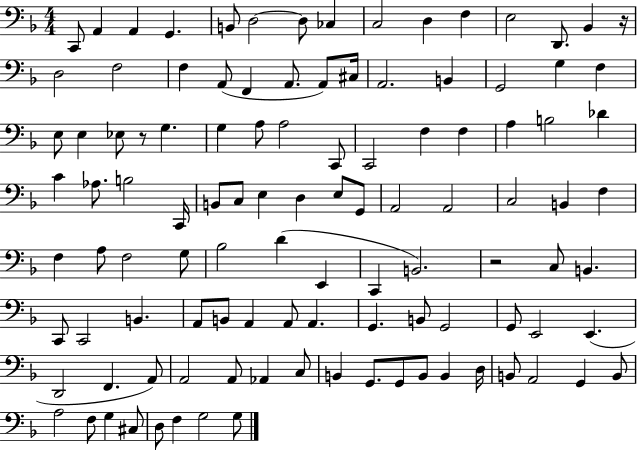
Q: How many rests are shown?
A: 3